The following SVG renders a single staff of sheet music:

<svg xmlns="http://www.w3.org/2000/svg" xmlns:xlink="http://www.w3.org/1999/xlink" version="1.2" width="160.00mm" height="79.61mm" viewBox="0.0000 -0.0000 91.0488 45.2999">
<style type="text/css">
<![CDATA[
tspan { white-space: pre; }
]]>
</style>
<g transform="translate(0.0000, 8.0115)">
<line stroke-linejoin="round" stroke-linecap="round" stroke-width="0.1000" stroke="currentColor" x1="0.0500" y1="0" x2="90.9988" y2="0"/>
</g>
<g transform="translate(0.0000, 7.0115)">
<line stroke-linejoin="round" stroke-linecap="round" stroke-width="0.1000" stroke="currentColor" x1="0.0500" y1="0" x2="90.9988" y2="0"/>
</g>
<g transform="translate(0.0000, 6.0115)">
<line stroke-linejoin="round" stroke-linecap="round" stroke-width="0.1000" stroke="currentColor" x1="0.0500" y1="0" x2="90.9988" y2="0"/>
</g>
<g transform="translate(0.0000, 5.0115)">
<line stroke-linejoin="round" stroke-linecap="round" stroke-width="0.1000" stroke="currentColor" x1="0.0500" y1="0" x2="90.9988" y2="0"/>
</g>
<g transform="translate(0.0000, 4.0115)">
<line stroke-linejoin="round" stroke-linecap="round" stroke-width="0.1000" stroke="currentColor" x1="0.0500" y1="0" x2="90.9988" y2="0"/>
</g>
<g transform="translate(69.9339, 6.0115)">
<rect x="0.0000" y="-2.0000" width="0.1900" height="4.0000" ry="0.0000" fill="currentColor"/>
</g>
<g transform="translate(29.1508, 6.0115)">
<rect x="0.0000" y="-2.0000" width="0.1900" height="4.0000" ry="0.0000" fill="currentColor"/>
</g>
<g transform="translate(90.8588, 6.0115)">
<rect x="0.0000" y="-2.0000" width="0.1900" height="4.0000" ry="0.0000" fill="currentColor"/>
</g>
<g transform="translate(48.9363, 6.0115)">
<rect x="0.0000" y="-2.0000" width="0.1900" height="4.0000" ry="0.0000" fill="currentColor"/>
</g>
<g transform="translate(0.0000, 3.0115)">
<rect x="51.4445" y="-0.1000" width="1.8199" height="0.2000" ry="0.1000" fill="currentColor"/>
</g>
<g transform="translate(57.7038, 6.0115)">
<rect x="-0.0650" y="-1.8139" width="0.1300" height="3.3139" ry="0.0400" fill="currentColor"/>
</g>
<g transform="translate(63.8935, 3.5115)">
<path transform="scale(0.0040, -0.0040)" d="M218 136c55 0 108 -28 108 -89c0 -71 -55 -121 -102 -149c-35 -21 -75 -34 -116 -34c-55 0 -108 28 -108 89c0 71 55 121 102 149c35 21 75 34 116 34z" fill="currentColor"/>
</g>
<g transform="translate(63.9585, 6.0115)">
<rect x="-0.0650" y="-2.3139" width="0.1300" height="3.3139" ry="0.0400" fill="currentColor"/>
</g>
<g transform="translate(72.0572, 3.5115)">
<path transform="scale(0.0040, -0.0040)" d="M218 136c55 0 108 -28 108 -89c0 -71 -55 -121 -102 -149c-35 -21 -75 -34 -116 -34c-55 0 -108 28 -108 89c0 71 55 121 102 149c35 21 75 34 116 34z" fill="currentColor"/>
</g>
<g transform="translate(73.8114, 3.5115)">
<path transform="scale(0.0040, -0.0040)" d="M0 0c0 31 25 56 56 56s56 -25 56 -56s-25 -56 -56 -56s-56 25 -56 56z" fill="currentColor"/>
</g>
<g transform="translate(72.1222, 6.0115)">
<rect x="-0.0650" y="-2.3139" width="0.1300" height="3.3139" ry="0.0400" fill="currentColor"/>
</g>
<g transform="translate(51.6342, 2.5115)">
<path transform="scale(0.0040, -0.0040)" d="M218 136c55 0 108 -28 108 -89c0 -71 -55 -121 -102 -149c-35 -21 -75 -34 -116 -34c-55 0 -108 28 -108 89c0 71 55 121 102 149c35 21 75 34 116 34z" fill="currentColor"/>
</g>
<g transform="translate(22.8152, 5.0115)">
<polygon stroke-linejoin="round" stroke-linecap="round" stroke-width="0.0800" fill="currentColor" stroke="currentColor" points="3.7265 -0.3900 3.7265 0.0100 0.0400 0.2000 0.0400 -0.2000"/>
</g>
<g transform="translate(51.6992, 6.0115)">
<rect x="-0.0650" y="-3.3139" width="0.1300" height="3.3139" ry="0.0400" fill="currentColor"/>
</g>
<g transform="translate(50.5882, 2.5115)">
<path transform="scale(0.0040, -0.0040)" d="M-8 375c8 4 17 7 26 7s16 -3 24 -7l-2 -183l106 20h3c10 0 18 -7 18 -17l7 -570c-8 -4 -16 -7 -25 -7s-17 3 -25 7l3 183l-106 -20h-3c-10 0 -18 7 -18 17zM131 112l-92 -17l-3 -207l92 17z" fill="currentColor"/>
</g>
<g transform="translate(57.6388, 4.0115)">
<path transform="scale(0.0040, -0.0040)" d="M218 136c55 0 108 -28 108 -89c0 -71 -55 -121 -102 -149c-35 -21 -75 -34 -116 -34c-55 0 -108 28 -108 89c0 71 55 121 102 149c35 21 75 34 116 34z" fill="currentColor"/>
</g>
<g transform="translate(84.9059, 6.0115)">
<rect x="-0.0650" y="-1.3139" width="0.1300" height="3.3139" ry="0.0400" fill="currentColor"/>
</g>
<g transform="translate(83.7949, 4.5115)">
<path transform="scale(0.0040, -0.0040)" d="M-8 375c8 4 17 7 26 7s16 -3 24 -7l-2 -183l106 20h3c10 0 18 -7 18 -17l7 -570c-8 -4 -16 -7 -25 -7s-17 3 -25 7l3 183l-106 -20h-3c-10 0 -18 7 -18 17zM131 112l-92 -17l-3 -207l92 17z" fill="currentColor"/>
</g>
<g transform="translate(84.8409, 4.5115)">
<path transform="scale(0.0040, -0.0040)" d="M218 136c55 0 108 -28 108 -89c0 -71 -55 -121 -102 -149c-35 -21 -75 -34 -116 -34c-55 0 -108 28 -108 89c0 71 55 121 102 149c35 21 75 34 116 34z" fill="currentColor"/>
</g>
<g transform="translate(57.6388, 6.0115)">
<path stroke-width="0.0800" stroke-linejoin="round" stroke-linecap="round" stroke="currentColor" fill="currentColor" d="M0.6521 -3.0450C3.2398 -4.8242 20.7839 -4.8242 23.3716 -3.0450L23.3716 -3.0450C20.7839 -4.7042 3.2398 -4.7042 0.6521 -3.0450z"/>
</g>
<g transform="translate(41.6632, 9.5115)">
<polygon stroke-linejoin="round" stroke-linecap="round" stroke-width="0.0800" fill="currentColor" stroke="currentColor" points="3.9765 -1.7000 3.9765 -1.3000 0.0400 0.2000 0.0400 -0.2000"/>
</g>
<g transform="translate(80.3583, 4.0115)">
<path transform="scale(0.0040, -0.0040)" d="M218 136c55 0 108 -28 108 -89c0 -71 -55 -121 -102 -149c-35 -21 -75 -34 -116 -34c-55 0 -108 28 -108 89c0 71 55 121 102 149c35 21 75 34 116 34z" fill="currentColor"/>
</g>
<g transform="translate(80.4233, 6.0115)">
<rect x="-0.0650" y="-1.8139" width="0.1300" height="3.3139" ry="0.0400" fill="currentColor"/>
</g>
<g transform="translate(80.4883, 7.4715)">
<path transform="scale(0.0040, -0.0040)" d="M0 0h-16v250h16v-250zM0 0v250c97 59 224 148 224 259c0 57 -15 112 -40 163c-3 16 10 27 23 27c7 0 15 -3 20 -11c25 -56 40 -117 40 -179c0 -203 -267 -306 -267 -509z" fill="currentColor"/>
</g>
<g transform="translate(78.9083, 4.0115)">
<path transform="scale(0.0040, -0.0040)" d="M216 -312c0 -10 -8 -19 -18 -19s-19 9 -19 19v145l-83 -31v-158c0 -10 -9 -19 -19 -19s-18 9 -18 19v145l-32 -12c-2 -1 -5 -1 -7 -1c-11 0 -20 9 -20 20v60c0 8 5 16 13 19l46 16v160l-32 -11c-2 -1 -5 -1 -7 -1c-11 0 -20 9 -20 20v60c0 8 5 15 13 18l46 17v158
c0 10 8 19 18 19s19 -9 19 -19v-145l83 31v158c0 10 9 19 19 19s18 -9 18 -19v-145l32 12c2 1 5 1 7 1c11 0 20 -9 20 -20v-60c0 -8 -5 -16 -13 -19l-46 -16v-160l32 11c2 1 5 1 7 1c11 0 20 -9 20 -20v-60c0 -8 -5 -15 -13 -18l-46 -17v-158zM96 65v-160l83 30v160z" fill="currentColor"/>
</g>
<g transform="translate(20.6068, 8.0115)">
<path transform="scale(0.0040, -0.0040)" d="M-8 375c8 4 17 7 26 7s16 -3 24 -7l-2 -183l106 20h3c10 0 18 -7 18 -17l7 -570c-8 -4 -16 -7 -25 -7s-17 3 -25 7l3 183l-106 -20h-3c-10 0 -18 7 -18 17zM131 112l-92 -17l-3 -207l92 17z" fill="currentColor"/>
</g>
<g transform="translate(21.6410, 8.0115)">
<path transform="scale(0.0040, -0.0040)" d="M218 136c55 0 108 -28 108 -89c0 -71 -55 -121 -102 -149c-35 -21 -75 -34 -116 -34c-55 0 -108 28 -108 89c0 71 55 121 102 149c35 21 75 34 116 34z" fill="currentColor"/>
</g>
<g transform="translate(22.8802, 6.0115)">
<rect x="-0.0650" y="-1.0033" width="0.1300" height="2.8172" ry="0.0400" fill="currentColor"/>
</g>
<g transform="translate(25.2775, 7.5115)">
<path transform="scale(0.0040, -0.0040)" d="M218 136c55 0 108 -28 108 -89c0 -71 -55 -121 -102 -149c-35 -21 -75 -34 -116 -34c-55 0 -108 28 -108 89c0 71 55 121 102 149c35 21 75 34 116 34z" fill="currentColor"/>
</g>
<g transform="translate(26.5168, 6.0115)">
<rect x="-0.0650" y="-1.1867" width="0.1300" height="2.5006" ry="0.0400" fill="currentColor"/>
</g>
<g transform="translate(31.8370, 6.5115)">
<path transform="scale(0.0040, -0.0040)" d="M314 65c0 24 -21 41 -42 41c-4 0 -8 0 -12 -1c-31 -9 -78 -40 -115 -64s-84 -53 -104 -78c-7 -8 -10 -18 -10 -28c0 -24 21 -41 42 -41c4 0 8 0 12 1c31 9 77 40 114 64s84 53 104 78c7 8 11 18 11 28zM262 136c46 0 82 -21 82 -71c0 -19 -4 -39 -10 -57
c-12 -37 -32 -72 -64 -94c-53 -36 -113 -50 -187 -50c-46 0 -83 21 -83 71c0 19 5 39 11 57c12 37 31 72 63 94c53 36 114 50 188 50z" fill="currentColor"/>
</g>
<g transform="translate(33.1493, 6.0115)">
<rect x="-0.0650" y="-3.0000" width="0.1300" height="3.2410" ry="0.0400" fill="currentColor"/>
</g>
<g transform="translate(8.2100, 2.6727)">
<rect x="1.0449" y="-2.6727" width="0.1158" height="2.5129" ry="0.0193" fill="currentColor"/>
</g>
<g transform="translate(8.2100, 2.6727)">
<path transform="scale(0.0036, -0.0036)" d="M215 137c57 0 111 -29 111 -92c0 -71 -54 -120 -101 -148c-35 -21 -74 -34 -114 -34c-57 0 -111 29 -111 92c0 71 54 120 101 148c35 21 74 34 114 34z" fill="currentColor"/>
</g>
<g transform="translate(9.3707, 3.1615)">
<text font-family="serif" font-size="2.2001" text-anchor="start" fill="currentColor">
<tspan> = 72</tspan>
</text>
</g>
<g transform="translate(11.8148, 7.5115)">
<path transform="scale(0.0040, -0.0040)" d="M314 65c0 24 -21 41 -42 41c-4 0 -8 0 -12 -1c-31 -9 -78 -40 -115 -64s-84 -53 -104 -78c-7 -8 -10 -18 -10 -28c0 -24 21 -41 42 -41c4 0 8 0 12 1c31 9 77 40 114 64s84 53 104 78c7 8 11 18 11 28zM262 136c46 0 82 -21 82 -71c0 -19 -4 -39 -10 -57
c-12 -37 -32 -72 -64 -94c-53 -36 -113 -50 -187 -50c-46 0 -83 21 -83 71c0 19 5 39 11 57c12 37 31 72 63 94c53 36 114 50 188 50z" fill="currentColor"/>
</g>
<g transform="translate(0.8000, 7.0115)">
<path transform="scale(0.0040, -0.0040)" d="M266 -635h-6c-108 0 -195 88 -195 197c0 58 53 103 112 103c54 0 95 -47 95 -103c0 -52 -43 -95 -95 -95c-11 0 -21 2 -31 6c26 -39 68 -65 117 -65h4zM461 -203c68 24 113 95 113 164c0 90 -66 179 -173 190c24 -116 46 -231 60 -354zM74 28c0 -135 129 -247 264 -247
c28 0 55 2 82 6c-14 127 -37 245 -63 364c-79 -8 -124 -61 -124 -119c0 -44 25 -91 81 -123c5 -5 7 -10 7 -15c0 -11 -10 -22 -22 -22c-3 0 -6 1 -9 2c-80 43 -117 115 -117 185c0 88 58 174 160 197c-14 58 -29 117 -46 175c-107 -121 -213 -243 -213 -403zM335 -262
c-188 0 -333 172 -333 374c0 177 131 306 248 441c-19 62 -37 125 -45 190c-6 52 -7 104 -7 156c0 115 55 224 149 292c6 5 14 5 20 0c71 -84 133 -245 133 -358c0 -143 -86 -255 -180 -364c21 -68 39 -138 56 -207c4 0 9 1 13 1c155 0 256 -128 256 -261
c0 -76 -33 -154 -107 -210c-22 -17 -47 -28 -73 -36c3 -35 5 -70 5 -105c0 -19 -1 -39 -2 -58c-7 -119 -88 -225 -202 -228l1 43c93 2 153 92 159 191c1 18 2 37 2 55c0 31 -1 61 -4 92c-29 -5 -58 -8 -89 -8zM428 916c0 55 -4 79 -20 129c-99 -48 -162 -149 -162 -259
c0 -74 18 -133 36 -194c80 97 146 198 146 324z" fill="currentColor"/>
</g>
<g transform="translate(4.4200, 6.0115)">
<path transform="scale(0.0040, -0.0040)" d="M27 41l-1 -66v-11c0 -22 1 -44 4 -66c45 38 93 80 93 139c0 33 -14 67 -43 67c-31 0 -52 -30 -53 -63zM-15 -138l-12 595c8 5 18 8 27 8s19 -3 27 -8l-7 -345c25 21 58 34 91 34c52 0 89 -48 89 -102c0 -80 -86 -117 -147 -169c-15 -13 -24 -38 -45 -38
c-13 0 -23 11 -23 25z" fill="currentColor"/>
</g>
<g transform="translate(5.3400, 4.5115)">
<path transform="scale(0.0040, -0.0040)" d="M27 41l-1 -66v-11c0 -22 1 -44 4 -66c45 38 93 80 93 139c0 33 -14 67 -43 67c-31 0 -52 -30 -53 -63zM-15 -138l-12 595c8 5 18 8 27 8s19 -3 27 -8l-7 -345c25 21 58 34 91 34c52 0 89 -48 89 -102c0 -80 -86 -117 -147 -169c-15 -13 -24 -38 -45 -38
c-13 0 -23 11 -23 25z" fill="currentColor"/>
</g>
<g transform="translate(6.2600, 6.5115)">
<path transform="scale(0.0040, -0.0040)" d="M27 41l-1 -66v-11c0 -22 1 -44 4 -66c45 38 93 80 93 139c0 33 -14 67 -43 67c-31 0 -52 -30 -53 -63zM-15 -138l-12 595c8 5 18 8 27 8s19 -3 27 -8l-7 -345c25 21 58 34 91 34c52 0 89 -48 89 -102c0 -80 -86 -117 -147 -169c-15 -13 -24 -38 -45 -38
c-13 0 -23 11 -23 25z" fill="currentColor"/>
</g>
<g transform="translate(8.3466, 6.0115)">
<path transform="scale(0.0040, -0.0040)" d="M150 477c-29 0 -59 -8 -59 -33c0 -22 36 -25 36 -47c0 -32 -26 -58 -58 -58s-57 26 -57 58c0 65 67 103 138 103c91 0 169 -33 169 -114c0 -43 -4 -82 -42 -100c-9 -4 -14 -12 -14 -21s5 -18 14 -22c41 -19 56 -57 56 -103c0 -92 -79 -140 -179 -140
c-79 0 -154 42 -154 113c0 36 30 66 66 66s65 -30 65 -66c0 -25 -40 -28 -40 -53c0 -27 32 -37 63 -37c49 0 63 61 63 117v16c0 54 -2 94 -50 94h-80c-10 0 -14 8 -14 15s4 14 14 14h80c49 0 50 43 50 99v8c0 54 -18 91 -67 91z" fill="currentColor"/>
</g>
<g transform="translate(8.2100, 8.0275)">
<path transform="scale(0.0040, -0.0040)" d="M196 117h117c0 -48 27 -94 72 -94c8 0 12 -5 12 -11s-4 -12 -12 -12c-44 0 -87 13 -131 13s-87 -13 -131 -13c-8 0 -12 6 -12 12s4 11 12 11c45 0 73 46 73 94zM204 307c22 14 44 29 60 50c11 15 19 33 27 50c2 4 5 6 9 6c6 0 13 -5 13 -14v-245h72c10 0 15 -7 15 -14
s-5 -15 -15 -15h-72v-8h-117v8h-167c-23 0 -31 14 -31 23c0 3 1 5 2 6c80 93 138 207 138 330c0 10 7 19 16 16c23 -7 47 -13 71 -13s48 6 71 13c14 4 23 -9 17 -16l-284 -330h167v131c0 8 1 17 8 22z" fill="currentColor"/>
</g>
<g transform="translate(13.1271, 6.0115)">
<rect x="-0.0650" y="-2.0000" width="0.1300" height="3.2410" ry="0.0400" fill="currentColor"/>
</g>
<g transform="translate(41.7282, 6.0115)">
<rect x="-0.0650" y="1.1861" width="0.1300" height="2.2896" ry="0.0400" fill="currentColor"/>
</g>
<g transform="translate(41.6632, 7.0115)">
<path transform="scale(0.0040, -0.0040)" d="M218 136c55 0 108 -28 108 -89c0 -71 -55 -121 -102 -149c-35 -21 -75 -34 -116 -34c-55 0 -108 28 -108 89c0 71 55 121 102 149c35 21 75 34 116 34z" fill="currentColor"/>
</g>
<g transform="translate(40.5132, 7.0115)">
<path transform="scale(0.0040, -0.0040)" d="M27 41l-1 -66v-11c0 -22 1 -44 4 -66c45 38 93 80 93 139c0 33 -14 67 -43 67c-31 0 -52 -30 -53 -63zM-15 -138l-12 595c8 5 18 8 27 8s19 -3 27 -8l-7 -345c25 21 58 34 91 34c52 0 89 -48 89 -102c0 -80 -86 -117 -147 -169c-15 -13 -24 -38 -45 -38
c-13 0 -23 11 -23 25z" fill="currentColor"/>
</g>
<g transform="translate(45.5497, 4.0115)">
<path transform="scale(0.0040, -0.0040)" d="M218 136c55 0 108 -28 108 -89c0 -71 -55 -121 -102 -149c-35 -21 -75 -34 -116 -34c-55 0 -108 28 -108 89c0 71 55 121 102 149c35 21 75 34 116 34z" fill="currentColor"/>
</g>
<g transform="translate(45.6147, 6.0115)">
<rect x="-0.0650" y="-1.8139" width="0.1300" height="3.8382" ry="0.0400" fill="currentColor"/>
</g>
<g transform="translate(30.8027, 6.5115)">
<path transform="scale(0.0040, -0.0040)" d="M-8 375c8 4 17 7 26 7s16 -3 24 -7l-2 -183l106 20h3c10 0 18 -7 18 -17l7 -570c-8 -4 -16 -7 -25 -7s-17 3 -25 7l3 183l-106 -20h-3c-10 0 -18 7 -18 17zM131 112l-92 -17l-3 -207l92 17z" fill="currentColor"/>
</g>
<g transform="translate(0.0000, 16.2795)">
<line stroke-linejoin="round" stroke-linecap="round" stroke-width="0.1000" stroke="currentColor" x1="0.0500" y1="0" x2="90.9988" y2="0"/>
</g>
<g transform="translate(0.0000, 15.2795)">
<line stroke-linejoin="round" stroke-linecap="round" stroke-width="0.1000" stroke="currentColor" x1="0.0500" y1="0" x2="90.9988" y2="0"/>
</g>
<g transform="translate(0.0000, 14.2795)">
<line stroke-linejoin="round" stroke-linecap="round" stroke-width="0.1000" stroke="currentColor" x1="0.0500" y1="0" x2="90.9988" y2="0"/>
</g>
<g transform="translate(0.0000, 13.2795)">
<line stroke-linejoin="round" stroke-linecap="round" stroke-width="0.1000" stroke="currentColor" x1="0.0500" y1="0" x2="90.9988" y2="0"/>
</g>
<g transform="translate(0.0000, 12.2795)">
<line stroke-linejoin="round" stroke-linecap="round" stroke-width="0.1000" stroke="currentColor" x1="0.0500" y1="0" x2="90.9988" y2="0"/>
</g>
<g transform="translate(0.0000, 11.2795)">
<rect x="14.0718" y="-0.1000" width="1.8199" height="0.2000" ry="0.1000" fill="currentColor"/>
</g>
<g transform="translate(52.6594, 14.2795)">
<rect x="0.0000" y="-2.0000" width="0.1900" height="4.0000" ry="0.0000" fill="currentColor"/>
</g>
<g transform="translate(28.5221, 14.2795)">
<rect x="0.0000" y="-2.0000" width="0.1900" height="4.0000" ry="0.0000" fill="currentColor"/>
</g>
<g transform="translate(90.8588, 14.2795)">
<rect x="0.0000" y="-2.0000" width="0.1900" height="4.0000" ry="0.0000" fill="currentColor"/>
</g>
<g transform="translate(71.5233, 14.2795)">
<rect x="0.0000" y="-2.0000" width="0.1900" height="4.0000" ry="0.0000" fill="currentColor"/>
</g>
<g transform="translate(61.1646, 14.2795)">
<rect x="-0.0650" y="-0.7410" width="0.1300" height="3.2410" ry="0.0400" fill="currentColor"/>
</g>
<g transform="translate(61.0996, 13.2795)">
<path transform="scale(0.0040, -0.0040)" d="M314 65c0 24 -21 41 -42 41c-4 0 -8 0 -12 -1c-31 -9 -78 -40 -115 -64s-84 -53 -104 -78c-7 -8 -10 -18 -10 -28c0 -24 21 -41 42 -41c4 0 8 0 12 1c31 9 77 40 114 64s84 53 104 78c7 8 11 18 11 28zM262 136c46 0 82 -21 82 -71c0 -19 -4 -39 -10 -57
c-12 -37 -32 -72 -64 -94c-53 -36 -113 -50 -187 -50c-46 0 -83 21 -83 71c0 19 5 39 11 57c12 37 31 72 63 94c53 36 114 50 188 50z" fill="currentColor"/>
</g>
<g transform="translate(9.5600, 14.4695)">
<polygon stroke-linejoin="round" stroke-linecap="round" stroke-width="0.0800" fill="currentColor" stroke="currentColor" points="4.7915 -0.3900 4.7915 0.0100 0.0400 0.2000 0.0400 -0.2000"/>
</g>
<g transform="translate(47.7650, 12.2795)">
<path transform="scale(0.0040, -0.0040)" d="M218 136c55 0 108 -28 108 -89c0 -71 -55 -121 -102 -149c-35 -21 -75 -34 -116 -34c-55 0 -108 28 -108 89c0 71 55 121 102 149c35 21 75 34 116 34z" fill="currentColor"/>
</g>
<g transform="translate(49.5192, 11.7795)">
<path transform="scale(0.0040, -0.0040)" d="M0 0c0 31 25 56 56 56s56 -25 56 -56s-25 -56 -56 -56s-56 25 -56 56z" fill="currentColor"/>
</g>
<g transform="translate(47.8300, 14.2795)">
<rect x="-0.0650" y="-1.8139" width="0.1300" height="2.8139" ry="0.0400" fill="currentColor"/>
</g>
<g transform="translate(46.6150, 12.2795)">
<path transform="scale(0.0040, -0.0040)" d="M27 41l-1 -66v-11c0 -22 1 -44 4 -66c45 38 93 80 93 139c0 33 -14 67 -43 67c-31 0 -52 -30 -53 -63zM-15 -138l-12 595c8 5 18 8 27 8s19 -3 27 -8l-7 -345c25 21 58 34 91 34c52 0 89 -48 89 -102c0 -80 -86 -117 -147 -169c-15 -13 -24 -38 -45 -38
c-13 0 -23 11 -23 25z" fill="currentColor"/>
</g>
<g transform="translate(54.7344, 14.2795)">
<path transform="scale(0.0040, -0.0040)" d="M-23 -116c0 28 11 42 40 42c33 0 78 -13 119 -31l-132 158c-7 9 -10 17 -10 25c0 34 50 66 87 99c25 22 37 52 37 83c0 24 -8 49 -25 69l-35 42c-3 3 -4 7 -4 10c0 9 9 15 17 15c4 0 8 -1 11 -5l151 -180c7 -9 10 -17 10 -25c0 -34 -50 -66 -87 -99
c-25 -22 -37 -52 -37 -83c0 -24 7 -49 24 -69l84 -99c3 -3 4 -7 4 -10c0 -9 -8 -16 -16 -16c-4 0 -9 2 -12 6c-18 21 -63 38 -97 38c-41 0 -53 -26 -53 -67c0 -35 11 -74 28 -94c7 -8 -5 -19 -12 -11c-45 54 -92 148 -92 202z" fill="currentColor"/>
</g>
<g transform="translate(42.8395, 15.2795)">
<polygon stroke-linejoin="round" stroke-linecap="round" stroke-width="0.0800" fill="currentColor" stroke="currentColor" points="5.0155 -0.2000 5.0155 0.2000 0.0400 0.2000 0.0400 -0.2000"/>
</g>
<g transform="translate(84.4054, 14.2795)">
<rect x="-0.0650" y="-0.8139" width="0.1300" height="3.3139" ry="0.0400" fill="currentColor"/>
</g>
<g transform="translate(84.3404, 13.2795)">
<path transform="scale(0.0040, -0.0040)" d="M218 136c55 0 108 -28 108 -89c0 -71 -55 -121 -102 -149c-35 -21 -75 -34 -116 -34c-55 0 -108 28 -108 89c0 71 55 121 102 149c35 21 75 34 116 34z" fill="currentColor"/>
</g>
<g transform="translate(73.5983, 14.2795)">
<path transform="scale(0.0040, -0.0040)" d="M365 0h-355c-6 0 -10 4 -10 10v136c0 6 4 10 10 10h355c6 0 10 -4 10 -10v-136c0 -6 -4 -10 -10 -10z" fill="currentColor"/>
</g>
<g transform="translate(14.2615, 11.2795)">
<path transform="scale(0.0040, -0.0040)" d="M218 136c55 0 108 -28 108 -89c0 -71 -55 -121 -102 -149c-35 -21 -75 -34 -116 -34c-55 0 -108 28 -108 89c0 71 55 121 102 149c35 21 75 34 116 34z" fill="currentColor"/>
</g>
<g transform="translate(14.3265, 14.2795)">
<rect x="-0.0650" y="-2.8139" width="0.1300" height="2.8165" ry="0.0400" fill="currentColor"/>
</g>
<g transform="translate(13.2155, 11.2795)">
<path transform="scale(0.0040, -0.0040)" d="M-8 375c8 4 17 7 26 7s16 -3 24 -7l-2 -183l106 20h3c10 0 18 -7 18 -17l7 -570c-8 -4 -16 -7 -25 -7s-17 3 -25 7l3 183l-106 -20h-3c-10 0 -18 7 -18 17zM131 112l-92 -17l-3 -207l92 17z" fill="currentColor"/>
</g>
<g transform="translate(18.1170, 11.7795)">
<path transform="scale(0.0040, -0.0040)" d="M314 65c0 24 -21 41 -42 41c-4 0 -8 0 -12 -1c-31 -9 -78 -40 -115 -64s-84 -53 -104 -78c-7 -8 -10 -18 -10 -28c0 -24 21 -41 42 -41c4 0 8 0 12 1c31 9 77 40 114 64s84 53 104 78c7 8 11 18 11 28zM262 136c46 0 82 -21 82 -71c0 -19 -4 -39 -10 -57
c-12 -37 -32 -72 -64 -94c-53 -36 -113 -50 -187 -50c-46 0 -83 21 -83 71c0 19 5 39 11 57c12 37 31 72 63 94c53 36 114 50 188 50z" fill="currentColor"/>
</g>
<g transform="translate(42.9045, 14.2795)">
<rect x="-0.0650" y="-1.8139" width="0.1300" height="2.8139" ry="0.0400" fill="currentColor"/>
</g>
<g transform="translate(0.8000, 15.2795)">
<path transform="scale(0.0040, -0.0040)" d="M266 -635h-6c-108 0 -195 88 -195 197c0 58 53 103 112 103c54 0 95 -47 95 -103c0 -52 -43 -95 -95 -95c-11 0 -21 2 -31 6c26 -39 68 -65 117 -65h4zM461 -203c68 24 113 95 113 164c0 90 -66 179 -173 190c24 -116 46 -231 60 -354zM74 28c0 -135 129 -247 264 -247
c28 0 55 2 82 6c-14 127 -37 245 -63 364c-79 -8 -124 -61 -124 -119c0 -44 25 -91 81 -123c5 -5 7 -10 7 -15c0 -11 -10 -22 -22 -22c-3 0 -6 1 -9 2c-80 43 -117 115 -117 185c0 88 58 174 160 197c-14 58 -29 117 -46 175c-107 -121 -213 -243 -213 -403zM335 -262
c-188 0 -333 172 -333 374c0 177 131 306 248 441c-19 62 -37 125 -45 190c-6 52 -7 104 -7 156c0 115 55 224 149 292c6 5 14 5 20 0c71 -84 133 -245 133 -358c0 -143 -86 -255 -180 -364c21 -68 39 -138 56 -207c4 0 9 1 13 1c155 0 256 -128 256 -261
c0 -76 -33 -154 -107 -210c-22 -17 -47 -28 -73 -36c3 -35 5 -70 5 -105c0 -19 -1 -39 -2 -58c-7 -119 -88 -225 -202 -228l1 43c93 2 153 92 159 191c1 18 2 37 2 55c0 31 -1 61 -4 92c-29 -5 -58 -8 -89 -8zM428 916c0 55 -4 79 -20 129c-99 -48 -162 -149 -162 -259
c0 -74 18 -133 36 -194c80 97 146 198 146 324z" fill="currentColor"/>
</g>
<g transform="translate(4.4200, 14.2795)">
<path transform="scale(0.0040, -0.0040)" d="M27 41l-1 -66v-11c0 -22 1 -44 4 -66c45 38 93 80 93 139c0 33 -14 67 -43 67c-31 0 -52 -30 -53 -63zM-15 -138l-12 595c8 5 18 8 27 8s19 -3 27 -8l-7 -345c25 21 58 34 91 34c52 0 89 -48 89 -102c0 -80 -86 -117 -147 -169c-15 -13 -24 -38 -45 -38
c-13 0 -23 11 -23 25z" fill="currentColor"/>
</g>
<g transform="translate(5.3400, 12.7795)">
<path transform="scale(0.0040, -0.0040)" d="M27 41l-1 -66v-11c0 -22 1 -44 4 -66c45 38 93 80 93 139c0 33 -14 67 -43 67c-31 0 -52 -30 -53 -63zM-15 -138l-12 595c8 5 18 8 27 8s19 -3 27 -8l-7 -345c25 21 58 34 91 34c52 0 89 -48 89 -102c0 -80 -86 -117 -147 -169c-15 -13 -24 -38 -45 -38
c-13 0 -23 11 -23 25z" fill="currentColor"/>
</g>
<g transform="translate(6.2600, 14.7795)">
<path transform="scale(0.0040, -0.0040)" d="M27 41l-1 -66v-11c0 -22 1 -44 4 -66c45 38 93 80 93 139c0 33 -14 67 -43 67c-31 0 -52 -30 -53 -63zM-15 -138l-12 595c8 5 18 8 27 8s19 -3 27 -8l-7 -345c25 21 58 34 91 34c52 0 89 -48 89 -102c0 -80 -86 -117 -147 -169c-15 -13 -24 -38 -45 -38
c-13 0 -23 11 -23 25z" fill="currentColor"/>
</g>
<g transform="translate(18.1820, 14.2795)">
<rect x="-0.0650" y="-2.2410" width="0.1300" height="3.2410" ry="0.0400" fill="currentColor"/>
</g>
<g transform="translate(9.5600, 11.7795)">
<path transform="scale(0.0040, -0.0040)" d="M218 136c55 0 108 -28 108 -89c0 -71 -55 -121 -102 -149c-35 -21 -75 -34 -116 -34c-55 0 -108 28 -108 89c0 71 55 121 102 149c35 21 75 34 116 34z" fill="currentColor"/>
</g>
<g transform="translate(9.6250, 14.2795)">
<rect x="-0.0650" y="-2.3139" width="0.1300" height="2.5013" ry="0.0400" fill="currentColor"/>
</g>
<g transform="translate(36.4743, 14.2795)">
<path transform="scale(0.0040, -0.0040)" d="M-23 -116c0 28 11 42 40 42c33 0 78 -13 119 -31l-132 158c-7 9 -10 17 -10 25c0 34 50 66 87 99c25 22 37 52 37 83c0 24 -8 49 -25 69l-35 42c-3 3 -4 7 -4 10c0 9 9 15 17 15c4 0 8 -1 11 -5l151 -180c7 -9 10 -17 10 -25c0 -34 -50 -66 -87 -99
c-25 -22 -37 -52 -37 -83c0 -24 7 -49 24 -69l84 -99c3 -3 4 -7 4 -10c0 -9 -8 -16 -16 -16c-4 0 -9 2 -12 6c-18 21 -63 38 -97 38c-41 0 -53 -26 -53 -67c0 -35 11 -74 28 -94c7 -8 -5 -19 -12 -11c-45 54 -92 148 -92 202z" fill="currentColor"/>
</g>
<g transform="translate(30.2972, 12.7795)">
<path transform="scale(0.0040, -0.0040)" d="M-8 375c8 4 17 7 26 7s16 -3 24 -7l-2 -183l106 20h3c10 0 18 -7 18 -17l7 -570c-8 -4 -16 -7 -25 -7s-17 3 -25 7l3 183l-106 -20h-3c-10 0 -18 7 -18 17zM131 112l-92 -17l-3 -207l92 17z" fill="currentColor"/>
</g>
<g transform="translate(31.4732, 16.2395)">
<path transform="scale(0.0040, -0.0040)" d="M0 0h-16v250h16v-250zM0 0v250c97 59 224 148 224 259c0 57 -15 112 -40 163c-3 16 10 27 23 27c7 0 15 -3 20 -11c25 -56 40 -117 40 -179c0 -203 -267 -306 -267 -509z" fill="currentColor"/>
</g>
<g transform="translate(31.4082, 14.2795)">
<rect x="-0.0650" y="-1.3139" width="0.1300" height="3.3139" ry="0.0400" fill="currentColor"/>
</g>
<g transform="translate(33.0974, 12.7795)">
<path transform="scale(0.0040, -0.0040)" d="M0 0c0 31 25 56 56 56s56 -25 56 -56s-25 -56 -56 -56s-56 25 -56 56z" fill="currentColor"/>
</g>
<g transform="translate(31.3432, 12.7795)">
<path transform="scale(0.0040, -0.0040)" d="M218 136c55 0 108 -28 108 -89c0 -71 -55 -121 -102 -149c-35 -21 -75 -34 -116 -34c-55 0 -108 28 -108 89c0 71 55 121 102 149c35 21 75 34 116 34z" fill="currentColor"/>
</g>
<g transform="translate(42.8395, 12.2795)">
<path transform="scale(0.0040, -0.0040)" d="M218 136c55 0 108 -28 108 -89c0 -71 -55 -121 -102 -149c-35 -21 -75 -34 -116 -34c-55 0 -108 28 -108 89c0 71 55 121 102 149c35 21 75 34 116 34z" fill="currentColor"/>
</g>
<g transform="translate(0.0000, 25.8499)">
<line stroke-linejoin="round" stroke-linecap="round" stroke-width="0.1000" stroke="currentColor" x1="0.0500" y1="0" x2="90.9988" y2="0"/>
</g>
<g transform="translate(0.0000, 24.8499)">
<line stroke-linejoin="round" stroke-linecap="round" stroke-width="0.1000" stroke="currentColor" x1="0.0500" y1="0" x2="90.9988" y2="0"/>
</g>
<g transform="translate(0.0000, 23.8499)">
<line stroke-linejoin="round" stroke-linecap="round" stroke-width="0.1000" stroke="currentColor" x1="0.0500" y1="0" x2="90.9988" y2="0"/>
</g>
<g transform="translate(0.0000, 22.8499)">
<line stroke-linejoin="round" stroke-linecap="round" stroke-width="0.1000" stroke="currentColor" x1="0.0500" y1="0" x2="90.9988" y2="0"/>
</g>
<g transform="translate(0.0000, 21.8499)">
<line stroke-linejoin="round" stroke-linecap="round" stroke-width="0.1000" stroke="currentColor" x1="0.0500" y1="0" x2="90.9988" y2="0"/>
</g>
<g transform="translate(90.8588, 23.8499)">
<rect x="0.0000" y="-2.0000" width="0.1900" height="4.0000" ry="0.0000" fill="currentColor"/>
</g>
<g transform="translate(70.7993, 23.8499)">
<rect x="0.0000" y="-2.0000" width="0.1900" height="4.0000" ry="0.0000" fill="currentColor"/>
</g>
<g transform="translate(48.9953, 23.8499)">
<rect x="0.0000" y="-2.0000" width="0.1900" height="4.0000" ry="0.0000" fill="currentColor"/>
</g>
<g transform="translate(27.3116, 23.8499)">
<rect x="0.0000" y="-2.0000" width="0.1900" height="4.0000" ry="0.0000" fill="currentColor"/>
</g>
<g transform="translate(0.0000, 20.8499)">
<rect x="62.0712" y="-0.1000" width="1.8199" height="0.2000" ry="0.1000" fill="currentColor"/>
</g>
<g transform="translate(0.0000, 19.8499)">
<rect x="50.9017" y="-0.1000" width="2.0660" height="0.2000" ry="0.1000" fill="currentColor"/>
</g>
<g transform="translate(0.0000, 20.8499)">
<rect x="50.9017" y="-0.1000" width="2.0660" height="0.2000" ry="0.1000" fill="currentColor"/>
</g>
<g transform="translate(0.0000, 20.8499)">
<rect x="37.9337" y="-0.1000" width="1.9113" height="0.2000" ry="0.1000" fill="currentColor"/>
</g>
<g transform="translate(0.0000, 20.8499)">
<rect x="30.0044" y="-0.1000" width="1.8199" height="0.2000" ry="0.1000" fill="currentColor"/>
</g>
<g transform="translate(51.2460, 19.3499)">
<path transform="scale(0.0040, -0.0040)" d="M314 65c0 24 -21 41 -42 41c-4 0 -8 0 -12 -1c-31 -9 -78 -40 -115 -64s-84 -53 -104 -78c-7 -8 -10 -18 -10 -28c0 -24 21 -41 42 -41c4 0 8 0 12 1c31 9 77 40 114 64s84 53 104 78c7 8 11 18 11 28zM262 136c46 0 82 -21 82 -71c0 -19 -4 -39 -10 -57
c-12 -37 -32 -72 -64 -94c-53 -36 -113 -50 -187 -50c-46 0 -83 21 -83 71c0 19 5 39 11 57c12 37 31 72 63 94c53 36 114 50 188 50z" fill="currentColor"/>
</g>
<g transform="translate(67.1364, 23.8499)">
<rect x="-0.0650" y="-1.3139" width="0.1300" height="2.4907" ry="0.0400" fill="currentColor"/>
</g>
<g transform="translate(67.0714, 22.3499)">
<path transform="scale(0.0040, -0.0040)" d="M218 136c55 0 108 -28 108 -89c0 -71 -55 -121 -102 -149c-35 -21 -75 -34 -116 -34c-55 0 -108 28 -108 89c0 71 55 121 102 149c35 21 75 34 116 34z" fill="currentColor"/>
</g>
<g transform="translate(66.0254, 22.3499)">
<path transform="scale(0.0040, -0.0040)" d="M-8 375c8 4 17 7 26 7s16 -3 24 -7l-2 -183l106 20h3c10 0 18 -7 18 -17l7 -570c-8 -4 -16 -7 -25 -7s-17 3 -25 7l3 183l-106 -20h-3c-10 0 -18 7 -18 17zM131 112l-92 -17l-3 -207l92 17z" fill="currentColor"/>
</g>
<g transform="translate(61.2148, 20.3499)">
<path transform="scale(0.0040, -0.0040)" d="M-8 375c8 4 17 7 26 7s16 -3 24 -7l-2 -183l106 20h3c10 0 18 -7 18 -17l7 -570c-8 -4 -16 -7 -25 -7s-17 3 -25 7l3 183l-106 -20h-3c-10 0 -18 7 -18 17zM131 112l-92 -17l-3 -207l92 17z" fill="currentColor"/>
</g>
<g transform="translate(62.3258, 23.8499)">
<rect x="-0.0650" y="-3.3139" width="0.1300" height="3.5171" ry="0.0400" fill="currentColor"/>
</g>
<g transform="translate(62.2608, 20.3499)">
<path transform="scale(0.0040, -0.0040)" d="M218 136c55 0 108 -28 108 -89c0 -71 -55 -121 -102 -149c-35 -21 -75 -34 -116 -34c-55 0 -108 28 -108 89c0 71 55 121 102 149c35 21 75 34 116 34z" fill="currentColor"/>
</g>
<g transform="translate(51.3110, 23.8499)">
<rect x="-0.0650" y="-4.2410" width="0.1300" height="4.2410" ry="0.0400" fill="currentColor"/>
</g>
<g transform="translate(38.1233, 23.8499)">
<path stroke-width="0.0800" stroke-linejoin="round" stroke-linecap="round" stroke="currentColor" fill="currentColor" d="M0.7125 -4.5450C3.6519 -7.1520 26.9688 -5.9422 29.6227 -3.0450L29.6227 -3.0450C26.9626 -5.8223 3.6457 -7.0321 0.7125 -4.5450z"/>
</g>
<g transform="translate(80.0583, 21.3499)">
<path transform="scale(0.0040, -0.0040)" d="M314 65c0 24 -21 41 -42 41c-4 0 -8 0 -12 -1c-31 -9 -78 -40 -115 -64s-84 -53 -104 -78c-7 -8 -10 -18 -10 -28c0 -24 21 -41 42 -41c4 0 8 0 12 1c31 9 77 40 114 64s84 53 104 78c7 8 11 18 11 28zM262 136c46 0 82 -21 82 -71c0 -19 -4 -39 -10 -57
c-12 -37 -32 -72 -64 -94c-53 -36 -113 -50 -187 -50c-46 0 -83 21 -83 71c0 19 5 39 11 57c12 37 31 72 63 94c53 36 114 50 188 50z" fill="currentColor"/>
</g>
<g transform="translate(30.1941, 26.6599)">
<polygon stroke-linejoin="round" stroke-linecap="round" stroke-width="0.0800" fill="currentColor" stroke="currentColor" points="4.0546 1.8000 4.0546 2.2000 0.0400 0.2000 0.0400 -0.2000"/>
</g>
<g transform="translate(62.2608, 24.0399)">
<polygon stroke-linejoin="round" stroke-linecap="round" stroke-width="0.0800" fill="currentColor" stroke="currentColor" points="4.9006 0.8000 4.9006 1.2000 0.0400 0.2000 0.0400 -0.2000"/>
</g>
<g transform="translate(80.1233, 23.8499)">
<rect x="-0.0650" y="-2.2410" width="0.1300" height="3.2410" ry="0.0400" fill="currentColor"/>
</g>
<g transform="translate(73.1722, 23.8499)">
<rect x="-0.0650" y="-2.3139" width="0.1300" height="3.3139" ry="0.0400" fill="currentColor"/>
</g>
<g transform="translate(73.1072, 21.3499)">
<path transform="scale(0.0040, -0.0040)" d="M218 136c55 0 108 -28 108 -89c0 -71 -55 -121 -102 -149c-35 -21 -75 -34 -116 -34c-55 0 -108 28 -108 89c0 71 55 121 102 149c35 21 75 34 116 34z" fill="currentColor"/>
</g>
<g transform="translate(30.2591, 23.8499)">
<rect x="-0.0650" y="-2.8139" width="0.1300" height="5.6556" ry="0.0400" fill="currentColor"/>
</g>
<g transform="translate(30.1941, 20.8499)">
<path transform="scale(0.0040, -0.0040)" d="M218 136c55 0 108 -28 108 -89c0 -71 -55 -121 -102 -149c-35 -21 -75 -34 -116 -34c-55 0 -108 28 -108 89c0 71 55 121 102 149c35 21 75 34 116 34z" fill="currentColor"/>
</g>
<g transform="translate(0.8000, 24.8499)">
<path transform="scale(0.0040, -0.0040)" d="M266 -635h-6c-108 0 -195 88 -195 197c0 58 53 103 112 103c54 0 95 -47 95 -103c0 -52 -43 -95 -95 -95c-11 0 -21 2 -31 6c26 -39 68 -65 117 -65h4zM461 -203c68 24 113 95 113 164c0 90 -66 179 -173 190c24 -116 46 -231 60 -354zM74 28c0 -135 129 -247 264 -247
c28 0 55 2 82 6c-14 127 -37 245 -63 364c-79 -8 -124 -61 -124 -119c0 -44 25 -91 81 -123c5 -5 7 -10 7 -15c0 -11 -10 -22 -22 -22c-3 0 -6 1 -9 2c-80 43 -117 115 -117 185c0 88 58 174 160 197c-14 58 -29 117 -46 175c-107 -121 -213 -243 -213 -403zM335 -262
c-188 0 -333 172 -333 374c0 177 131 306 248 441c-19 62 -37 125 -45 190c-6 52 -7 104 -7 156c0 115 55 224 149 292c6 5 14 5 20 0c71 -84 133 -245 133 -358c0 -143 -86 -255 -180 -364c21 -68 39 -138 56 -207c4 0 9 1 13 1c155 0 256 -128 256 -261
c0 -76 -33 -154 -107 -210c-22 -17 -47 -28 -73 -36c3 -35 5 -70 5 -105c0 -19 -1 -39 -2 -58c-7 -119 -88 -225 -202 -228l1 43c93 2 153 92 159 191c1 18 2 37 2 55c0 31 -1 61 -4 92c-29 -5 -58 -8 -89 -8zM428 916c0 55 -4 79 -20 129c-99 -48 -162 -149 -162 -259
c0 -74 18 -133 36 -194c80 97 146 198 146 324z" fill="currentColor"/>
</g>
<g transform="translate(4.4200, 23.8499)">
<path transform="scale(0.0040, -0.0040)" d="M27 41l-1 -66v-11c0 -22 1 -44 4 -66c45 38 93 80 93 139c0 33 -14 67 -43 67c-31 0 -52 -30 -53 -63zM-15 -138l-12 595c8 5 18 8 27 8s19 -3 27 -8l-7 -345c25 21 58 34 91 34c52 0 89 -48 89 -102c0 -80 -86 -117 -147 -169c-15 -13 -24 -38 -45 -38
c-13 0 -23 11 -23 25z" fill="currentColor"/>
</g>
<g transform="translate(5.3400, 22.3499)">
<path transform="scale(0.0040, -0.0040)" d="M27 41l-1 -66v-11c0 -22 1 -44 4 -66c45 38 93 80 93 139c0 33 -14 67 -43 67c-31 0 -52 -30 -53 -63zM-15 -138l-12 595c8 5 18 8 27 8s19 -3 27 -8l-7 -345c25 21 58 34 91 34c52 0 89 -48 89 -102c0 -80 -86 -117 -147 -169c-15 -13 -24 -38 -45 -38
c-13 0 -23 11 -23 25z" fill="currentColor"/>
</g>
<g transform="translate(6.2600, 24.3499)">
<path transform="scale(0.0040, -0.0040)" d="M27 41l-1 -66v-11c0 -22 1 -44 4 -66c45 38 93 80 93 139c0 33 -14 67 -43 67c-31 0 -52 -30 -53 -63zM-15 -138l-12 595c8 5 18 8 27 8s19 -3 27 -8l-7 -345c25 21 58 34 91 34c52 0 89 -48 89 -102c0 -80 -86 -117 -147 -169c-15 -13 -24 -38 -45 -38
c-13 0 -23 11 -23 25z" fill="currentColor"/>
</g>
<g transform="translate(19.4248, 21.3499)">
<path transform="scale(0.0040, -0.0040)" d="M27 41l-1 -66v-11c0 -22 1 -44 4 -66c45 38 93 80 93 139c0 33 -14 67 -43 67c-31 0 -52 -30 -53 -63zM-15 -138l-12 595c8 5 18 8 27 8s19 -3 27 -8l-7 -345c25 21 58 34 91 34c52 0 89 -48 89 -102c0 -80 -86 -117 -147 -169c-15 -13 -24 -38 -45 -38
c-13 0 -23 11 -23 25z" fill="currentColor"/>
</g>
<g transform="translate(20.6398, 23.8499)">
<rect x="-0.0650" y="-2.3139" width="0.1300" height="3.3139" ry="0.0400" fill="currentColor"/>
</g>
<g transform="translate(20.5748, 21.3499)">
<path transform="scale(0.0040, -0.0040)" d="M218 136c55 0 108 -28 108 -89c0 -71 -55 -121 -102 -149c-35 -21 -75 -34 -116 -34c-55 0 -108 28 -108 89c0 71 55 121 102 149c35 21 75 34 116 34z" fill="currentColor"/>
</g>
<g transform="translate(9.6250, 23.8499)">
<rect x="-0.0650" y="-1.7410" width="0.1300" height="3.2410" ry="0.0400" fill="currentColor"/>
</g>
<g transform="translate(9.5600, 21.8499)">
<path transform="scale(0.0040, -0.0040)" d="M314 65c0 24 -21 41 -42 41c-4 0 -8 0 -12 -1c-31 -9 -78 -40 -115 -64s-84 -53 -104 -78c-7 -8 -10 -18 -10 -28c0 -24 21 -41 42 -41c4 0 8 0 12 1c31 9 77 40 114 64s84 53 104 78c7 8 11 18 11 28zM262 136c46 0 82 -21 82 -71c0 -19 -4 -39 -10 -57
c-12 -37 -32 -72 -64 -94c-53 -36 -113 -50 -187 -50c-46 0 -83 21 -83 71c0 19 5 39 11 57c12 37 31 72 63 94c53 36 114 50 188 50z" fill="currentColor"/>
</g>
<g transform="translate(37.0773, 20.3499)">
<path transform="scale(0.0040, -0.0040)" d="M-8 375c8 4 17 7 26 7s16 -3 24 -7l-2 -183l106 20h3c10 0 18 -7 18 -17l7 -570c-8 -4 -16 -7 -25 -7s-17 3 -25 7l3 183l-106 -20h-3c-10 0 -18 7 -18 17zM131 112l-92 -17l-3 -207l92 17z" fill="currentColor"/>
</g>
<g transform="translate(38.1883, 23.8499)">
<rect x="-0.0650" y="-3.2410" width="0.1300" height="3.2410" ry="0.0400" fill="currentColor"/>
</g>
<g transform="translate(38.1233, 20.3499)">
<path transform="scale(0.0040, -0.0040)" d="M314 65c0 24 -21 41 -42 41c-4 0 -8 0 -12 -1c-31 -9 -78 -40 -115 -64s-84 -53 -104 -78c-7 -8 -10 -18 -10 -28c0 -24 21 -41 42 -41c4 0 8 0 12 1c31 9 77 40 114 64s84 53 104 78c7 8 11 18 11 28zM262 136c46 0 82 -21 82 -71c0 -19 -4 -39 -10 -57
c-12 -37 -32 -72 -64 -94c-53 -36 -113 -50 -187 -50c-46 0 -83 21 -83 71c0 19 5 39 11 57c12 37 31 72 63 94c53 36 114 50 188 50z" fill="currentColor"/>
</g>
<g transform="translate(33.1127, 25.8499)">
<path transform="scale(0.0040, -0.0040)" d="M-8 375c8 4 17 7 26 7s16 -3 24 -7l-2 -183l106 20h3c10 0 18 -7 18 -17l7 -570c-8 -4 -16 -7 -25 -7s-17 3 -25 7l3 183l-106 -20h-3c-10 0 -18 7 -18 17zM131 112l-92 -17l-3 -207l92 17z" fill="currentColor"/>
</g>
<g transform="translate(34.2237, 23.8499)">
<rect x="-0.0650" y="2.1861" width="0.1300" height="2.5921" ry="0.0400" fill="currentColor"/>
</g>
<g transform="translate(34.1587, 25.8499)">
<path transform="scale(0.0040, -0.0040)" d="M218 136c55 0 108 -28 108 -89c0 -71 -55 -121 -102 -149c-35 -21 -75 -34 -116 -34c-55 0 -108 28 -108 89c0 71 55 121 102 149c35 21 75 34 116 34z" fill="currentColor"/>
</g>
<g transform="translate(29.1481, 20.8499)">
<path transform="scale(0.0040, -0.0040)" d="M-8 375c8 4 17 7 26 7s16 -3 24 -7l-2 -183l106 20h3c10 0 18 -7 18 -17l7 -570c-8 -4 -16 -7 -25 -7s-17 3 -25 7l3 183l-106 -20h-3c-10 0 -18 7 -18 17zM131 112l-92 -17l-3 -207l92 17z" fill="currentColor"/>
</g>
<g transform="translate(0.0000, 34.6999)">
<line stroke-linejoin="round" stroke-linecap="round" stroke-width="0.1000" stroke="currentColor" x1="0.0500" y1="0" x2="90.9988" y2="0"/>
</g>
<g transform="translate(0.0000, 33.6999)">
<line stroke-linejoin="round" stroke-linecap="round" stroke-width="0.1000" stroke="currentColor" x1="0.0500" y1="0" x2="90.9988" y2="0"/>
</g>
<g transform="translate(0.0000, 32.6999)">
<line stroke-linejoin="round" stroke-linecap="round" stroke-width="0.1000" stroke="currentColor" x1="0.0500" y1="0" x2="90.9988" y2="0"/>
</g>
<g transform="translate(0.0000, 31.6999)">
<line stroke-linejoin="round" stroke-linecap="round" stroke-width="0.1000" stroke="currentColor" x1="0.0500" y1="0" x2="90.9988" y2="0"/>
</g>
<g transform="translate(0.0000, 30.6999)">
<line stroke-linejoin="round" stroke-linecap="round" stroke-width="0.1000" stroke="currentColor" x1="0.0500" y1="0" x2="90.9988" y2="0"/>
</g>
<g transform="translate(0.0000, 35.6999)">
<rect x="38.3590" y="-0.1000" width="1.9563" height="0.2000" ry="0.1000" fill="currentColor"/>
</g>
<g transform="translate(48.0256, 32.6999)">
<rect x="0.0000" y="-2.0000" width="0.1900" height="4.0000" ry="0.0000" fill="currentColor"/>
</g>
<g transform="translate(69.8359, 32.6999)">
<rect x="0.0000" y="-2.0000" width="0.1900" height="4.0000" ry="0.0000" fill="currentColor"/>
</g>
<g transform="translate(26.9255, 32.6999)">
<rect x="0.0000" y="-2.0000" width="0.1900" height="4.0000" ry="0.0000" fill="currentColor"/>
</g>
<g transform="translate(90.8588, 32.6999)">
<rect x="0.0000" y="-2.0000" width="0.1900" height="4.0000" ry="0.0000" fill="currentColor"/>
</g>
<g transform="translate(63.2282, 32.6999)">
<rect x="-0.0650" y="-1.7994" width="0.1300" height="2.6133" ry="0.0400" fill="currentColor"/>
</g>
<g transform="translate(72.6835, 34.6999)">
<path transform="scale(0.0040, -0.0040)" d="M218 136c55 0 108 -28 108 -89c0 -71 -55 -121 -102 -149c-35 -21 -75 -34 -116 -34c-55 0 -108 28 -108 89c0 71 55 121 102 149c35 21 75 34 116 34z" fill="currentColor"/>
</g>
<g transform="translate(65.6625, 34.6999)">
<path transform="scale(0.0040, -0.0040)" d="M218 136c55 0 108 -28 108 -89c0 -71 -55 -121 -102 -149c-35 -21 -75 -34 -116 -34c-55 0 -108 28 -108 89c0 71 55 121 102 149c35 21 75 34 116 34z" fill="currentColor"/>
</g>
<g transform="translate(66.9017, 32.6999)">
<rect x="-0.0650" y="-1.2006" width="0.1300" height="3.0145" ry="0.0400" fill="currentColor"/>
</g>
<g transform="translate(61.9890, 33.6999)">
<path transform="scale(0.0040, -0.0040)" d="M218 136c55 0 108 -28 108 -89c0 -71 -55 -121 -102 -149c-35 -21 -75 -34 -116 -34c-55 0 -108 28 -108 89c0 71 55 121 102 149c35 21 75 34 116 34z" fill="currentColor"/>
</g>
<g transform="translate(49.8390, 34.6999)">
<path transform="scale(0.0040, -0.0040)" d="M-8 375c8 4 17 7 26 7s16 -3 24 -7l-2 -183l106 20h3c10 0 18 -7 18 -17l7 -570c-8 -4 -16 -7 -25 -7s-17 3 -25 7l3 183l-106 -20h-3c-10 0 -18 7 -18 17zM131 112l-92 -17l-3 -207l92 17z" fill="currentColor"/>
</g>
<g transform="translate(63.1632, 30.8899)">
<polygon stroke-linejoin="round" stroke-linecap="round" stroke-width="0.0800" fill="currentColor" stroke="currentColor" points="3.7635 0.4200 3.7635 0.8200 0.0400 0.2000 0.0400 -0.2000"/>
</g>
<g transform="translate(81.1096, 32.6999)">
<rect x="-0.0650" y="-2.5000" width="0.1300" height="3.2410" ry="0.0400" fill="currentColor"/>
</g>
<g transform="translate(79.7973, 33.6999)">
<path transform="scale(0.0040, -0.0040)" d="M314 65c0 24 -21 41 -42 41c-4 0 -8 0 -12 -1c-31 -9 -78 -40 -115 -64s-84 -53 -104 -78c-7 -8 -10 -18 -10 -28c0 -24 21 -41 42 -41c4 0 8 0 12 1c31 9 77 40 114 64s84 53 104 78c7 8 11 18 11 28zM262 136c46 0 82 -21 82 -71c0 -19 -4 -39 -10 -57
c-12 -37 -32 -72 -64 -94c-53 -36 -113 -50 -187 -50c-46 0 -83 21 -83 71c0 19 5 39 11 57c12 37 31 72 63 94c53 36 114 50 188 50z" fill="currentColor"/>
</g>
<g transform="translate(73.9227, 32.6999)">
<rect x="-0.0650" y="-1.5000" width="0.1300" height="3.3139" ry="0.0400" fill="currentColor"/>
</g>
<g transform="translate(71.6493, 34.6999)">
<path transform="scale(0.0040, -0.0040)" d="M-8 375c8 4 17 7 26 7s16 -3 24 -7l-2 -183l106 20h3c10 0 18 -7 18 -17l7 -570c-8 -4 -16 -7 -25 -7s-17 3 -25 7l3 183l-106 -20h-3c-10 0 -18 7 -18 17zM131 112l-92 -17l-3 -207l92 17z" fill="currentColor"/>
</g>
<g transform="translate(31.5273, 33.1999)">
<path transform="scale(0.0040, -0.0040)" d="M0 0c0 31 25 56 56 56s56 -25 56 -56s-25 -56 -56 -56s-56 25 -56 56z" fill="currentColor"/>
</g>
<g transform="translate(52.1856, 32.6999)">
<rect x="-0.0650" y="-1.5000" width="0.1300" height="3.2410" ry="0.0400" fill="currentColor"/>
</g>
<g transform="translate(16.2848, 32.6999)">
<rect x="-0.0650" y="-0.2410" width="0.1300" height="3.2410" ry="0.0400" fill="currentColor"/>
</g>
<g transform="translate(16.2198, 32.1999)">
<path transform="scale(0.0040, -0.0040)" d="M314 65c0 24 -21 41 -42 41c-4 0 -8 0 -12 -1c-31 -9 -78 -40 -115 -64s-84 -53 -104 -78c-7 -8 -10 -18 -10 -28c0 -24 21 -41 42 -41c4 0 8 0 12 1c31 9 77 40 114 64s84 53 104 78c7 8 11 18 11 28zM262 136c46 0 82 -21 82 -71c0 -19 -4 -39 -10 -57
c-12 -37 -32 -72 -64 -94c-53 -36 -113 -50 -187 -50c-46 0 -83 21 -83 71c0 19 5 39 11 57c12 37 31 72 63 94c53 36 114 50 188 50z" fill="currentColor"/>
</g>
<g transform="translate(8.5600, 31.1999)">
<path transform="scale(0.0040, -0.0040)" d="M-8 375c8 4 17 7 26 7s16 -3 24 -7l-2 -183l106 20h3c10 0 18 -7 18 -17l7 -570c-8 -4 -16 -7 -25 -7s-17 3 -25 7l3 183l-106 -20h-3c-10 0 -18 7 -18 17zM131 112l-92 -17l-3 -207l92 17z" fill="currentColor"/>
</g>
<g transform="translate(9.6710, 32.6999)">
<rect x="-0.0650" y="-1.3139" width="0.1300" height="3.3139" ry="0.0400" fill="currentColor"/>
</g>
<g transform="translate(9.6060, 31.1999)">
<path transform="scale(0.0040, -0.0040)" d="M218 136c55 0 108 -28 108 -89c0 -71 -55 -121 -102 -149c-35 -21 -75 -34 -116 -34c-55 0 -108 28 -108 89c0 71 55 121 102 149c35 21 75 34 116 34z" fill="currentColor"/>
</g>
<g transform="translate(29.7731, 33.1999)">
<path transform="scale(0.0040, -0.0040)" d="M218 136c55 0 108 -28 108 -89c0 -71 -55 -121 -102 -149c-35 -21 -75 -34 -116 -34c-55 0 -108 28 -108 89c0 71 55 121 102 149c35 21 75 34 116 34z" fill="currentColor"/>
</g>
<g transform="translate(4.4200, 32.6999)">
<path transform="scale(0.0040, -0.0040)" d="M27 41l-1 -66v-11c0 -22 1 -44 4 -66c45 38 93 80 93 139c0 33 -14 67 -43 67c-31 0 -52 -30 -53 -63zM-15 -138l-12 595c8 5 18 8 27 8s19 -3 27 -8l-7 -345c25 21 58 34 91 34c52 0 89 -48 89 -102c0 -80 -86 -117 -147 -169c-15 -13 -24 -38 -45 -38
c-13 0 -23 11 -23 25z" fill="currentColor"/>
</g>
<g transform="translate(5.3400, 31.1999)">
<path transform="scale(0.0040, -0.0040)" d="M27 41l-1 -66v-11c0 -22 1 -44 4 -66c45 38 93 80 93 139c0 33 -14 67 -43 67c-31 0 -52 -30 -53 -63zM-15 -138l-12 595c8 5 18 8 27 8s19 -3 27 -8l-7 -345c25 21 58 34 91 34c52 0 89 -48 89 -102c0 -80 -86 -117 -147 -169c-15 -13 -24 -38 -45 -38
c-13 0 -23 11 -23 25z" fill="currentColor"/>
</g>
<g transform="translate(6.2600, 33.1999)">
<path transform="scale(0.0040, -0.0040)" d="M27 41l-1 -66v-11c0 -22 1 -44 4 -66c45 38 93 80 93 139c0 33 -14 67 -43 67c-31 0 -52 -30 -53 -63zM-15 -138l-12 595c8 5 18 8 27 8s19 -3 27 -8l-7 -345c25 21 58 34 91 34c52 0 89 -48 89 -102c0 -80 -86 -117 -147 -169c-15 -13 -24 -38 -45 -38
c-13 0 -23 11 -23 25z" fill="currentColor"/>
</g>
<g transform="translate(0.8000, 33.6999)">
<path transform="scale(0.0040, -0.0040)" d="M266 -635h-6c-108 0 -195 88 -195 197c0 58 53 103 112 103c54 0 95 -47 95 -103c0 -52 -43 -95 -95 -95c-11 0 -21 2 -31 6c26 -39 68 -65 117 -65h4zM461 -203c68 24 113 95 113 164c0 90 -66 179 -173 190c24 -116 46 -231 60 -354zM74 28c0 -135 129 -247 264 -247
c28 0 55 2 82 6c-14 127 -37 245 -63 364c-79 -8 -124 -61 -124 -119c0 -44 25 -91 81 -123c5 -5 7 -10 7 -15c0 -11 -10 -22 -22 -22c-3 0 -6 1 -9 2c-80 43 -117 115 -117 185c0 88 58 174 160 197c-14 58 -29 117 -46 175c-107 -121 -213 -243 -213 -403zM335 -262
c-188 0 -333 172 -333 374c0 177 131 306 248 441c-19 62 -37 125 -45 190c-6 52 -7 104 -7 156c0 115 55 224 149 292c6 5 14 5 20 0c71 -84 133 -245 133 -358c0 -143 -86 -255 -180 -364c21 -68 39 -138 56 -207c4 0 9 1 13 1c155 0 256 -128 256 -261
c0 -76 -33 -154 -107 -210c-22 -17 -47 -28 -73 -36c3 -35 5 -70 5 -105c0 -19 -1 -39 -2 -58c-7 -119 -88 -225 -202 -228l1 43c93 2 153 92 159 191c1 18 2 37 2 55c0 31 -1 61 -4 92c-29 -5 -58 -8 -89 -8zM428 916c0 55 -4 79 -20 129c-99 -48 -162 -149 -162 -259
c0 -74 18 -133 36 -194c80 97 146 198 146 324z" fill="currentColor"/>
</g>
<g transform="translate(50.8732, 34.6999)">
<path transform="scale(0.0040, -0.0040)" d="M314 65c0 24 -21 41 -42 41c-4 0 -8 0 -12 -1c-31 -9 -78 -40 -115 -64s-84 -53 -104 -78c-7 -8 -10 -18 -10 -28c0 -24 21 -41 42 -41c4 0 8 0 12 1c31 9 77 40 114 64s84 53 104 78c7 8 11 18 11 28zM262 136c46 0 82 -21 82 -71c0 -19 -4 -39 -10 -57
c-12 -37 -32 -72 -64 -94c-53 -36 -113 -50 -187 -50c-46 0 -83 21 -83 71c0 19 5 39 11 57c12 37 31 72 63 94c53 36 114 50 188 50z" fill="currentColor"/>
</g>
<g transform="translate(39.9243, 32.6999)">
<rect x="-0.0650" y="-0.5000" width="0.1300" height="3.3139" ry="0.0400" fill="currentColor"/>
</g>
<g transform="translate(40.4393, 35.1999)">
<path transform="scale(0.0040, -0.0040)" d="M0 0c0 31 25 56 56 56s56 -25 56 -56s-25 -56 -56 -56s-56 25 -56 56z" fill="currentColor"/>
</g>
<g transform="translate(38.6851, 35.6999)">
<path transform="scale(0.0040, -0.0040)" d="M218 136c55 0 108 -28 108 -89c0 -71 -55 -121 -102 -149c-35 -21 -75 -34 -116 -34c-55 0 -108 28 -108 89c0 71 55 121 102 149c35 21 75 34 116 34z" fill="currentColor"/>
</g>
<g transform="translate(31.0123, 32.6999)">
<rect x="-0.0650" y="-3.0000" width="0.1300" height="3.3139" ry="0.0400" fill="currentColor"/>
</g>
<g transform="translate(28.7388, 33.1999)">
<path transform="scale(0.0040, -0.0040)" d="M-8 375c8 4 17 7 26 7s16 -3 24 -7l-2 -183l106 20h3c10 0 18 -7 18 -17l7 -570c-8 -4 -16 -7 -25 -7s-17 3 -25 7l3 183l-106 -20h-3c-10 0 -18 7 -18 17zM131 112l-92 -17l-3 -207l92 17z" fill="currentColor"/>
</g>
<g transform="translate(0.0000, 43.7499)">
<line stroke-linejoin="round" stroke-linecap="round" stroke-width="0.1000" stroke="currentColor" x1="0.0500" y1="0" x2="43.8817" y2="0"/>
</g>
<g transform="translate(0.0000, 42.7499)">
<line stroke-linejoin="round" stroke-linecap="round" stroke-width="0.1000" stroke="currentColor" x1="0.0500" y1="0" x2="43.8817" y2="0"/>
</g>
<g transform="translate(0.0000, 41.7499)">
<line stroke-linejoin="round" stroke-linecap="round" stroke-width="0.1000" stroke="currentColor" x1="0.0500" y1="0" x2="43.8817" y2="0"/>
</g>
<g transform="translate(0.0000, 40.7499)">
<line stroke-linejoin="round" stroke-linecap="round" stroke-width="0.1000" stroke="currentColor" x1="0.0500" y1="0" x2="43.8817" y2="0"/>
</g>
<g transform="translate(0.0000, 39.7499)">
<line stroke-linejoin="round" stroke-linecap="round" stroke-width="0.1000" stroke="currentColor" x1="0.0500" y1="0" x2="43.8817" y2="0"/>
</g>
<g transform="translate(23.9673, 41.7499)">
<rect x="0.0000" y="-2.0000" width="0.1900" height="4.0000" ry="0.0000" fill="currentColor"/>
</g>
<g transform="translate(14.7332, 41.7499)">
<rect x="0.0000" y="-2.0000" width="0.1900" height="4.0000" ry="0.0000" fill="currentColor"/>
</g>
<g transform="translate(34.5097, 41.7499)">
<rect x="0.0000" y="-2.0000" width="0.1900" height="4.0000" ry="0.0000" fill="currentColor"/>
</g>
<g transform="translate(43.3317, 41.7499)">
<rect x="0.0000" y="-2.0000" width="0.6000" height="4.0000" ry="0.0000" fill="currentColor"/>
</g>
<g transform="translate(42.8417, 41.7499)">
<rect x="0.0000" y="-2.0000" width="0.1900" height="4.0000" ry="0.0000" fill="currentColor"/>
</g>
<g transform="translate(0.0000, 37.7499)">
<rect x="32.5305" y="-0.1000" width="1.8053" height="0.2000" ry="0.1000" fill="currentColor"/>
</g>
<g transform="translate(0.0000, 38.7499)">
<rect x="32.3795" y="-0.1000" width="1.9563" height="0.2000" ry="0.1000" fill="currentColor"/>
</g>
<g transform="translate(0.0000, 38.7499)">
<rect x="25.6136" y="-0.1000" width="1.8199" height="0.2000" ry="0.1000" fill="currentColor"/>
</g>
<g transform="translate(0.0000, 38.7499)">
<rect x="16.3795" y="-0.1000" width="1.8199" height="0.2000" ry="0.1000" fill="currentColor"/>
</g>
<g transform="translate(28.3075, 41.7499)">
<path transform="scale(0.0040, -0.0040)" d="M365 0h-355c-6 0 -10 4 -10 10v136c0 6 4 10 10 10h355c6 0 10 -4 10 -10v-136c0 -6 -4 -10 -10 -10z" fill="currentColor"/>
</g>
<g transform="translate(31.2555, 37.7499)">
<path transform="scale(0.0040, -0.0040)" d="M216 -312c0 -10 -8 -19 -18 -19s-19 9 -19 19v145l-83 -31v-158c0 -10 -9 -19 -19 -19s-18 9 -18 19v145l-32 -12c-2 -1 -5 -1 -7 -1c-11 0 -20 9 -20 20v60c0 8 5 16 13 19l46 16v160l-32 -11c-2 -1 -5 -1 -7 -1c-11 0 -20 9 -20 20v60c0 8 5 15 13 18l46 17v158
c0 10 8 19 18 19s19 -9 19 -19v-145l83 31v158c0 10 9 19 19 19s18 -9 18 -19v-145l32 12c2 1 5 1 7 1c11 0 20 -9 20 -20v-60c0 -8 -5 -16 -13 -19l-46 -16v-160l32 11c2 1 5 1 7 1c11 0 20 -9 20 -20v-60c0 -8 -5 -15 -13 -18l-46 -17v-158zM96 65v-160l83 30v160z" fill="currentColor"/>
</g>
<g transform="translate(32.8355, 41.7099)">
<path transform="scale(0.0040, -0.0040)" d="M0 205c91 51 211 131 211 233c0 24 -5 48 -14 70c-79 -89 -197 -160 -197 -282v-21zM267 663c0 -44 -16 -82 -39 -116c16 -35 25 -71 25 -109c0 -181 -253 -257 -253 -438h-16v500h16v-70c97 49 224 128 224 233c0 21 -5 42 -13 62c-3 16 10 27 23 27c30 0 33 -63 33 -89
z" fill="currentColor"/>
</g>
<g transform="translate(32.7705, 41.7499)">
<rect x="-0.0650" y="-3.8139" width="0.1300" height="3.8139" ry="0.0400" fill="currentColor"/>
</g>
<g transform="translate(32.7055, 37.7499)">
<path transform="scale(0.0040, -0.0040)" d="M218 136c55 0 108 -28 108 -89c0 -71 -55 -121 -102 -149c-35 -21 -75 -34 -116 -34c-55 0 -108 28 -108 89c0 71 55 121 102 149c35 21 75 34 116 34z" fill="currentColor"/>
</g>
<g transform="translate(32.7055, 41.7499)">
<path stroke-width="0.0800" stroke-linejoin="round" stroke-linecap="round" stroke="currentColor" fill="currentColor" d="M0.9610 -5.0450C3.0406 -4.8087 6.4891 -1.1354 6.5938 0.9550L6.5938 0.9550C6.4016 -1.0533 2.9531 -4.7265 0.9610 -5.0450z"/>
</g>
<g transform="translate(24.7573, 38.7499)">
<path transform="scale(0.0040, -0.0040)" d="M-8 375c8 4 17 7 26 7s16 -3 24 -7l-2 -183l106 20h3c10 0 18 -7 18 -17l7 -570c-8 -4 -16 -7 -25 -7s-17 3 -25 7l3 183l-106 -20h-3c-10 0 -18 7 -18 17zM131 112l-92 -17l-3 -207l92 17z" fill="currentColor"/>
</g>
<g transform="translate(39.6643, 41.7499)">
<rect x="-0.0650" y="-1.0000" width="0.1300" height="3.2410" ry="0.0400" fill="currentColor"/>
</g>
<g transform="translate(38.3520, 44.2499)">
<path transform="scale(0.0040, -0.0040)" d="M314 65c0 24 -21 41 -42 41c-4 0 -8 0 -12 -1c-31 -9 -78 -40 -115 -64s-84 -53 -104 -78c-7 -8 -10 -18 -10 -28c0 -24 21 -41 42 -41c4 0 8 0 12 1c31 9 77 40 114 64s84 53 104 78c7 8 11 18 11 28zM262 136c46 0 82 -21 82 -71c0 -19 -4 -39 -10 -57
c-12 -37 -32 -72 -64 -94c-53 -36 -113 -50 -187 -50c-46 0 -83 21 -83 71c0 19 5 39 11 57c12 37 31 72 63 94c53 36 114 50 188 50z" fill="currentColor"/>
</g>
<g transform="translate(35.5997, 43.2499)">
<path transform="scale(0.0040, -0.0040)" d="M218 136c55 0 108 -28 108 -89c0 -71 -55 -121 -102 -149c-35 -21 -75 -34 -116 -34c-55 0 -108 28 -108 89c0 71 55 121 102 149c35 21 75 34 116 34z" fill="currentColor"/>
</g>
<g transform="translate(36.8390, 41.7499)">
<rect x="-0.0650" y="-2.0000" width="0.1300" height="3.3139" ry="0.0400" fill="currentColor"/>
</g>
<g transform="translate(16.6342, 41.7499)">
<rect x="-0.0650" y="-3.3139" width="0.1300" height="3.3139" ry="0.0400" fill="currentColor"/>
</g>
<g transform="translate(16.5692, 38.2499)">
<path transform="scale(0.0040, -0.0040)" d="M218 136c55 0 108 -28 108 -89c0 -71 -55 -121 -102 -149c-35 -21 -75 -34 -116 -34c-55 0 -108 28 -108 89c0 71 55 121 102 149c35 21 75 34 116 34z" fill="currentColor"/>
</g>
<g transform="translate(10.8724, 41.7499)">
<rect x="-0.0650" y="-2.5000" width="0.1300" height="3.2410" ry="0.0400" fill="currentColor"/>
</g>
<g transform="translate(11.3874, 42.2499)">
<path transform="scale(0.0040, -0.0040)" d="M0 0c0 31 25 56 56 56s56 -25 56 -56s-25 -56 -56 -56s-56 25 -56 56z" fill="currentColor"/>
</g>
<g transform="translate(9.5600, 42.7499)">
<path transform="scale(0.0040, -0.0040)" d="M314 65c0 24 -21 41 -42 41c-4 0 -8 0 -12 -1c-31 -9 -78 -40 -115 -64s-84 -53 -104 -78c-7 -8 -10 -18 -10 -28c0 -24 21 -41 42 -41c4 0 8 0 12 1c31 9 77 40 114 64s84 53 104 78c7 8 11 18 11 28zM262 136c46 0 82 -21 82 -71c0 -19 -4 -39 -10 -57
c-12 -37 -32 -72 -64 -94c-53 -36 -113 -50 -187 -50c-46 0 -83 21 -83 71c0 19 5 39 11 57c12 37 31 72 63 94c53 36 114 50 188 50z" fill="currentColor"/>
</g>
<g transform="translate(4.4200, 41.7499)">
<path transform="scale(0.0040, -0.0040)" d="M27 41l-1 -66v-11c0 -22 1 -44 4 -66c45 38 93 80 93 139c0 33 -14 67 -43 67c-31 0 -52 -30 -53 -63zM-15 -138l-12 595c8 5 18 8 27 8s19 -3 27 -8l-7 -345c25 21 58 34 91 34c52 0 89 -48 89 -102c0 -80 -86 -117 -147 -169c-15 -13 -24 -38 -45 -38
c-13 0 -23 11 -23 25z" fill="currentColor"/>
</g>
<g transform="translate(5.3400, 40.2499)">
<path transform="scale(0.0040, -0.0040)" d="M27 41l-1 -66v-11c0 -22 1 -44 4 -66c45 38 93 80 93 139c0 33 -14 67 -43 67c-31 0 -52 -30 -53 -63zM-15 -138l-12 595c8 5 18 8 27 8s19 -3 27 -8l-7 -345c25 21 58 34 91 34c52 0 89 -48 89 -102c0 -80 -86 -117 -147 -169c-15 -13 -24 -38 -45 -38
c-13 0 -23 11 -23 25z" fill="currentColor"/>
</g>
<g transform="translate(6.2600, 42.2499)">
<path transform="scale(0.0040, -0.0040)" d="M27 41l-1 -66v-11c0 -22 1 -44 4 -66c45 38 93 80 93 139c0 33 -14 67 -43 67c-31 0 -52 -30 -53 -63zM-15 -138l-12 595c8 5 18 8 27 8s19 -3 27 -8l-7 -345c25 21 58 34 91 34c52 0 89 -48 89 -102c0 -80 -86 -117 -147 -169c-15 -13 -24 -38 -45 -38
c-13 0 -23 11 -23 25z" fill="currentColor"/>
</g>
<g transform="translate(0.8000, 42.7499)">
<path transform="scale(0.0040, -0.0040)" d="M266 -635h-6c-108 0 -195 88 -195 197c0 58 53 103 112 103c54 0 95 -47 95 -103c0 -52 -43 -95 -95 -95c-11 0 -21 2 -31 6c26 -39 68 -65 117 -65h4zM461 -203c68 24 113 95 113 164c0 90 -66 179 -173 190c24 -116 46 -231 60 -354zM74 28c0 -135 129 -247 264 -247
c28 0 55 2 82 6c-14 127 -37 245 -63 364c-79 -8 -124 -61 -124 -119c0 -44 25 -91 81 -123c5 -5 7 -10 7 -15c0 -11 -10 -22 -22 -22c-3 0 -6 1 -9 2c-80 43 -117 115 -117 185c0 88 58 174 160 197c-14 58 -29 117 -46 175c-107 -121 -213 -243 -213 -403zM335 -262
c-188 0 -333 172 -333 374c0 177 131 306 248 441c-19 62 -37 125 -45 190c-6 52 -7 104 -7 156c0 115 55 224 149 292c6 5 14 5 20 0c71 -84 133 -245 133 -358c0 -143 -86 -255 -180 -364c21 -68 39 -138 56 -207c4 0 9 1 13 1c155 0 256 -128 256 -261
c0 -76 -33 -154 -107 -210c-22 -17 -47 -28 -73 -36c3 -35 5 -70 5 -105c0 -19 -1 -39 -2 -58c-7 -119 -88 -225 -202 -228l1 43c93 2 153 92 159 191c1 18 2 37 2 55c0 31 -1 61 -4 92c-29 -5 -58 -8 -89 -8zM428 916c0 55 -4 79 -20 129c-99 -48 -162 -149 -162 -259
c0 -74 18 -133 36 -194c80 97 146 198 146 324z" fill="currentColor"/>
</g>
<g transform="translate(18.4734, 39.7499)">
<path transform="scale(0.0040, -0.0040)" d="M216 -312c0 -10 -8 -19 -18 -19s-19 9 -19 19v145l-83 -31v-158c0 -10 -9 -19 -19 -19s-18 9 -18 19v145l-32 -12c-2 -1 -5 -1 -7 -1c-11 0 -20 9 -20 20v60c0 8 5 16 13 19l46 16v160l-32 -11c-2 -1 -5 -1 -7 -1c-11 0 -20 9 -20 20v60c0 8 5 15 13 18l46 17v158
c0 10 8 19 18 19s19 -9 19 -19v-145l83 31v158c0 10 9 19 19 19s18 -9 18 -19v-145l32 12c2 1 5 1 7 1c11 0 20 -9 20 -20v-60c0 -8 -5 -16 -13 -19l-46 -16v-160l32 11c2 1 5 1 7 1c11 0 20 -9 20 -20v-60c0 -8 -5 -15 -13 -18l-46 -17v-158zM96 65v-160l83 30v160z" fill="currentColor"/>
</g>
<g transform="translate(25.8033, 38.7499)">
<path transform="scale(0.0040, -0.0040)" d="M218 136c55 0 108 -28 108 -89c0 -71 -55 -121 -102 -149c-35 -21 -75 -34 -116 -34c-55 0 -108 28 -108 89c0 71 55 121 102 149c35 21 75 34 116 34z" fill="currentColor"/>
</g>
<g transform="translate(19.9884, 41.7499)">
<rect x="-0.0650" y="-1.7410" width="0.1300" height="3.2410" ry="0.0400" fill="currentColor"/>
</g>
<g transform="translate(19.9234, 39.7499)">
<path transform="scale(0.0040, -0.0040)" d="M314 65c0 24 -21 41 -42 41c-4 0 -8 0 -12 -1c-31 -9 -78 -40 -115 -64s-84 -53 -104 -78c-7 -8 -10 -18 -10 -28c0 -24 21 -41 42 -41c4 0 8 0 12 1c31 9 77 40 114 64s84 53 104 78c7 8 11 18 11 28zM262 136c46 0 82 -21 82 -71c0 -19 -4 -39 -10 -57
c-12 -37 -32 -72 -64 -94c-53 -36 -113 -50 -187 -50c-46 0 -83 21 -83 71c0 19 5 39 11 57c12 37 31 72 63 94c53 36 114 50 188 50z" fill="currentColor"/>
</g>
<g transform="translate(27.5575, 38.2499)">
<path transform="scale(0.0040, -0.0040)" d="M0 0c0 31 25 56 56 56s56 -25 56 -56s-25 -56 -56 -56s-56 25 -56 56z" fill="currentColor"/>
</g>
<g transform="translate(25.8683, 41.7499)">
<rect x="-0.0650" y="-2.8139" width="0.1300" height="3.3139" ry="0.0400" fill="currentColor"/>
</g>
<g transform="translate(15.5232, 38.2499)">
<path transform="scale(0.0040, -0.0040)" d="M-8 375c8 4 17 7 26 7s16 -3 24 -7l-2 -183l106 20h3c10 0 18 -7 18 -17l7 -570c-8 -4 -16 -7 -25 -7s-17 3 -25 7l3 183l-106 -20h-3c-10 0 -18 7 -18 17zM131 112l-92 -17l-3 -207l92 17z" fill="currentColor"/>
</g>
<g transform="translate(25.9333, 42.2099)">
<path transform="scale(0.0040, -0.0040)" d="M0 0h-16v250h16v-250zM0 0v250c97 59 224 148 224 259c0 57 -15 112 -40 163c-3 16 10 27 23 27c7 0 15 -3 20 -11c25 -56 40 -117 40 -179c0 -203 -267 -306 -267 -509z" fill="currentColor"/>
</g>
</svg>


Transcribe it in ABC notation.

X:1
T:
M:3/4
L:1/8
Q:1/4=72
K:Eb
F4 =E F | =A4 _G f | =b2 (f2 g2 | g3 ^f) =e2 |
g =a g4 | =e3/2 z2 f _f3/2 | z2 d4 | z4 d2 |
f4 _g2 | =a =E (=b4 | d'4 =b =e) | g2 g4 |
=e2 c4 | =A3 C3 | =E4 G =E | =E2 G4 |
G6 | =b2 ^f4 | =a3/2 z4 (^c'/2 | F2 D4) |]